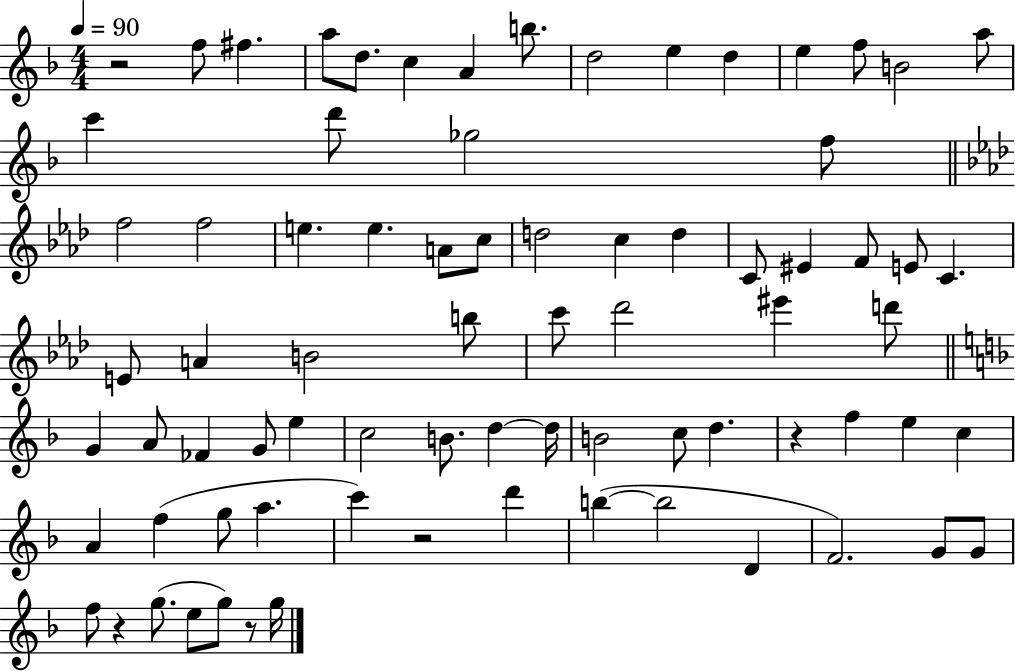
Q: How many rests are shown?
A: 5